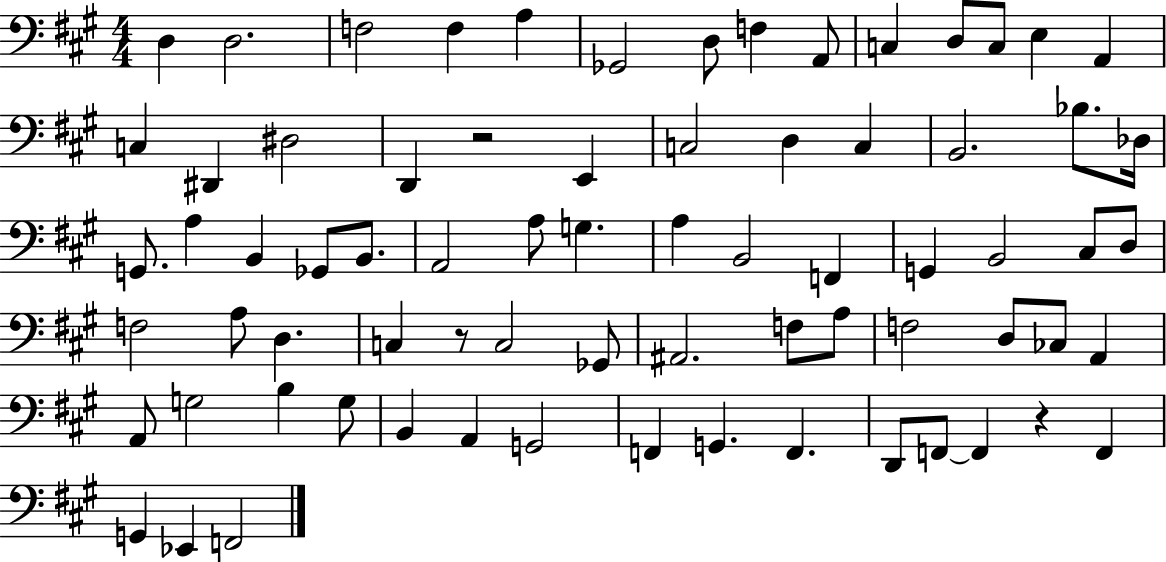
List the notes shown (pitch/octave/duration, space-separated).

D3/q D3/h. F3/h F3/q A3/q Gb2/h D3/e F3/q A2/e C3/q D3/e C3/e E3/q A2/q C3/q D#2/q D#3/h D2/q R/h E2/q C3/h D3/q C3/q B2/h. Bb3/e. Db3/s G2/e. A3/q B2/q Gb2/e B2/e. A2/h A3/e G3/q. A3/q B2/h F2/q G2/q B2/h C#3/e D3/e F3/h A3/e D3/q. C3/q R/e C3/h Gb2/e A#2/h. F3/e A3/e F3/h D3/e Cb3/e A2/q A2/e G3/h B3/q G3/e B2/q A2/q G2/h F2/q G2/q. F2/q. D2/e F2/e F2/q R/q F2/q G2/q Eb2/q F2/h